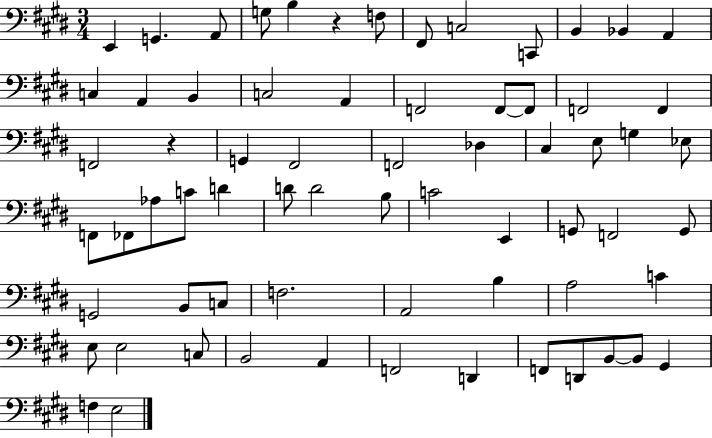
E2/q G2/q. A2/e G3/e B3/q R/q F3/e F#2/e C3/h C2/e B2/q Bb2/q A2/q C3/q A2/q B2/q C3/h A2/q F2/h F2/e F2/e F2/h F2/q F2/h R/q G2/q F#2/h F2/h Db3/q C#3/q E3/e G3/q Eb3/e F2/e Fb2/e Ab3/e C4/e D4/q D4/e D4/h B3/e C4/h E2/q G2/e F2/h G2/e G2/h B2/e C3/e F3/h. A2/h B3/q A3/h C4/q E3/e E3/h C3/e B2/h A2/q F2/h D2/q F2/e D2/e B2/e B2/e G#2/q F3/q E3/h